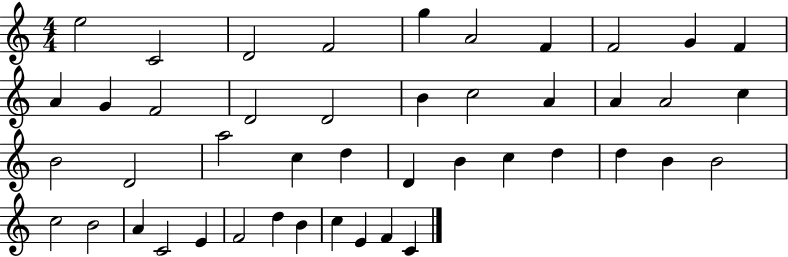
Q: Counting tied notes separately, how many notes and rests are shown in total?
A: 45